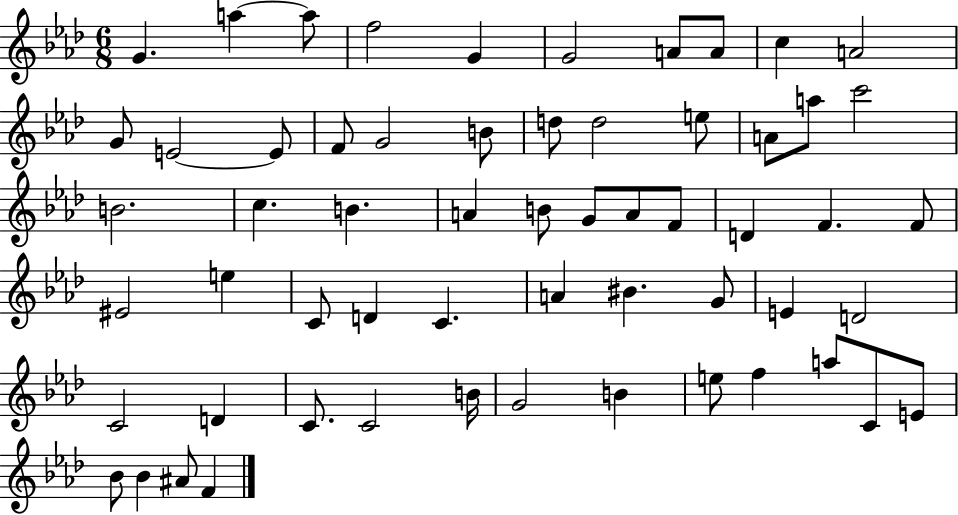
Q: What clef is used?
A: treble